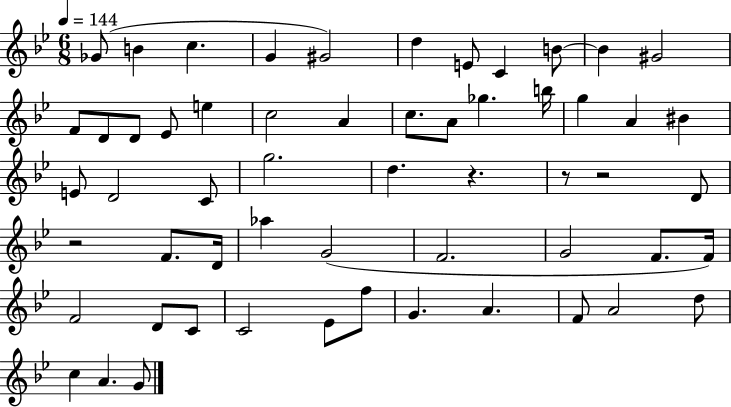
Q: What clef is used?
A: treble